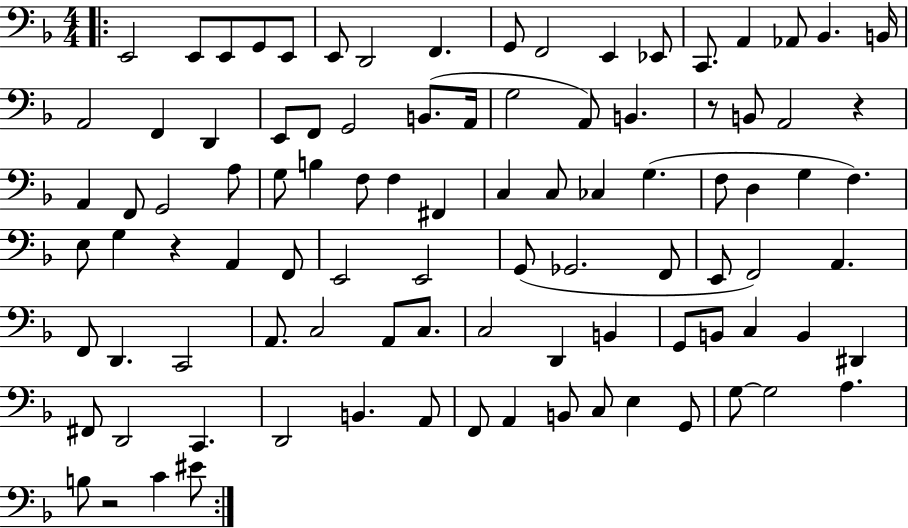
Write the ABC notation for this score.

X:1
T:
M:4/4
L:1/8
K:F clef=bass
|: E,,4 E,, E,, G,, E,, | E,, D,,4 F,,3 | G,, F,,4 E,,2 _E,, | C,,3/2 A,,2 _A,, B,,3 =B,,/2 |
A,,4 F,,2 D,,2 | E,, F,, G,,4 (=B,,3/2 A,,/2 | G,4 A,,) =B,,3 | z =B,, A,,4 z2 |
A,,2 F,, G,,4 A, | G, =B,2 F, F,2 ^F,,2 | C,2 C, _C,2 (G,3 | F, D,2 G,2 F,3) |
E, G,2 z2 A,,2 F,, | E,,4 E,,4 | (G,, _G,,6 F,, | E,, F,,4) A,,3 |
F,, D,,3 C,,4 | A,,3/2 C,4 A,, C,3/2 | C,4 D,,2 =B,,2 | G,, =B,, C,2 =B,,2 ^D,,2 |
^F,, D,,4 C,,3 | D,,4 =B,,3 A,, | F,, A,,2 =B,, C, E,2 G,, | G,- G,4 A,3 |
=B, z4 C2 ^E :|